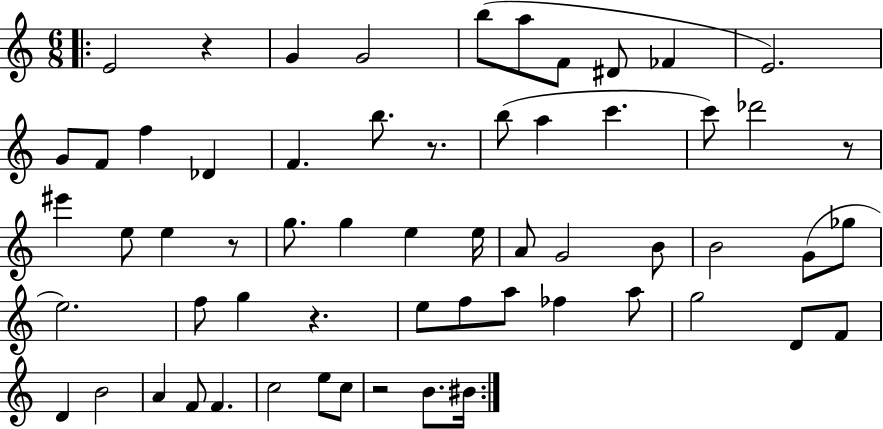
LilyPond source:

{
  \clef treble
  \numericTimeSignature
  \time 6/8
  \key c \major
  \repeat volta 2 { \bar ".|:" e'2 r4 | g'4 g'2 | b''8( a''8 f'8 dis'8 fes'4 | e'2.) | \break g'8 f'8 f''4 des'4 | f'4. b''8. r8. | b''8( a''4 c'''4. | c'''8) des'''2 r8 | \break eis'''4 e''8 e''4 r8 | g''8. g''4 e''4 e''16 | a'8 g'2 b'8 | b'2 g'8( ges''8 | \break e''2.) | f''8 g''4 r4. | e''8 f''8 a''8 fes''4 a''8 | g''2 d'8 f'8 | \break d'4 b'2 | a'4 f'8 f'4. | c''2 e''8 c''8 | r2 b'8. bis'16 | \break }
}